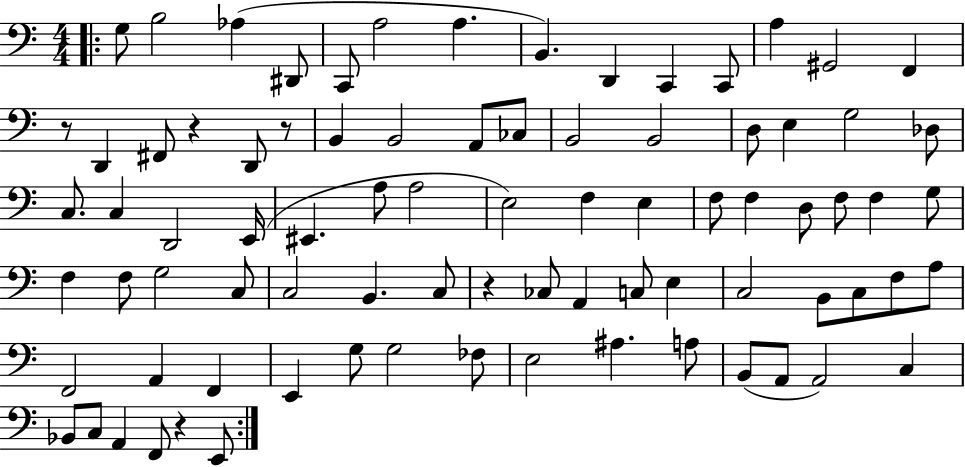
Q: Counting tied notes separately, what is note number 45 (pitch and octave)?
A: F3